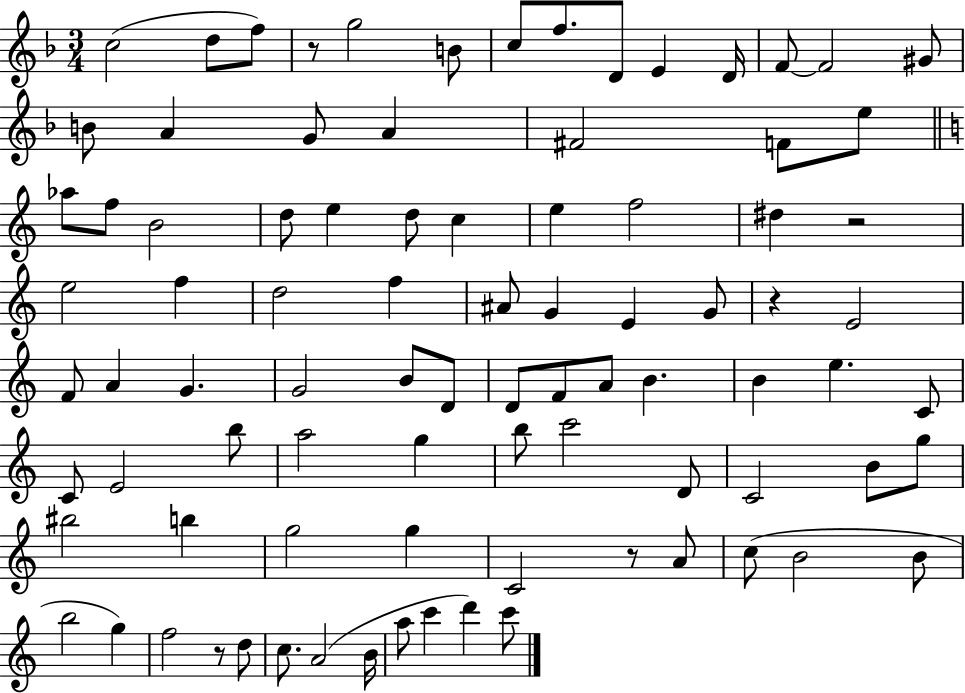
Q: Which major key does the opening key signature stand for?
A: F major